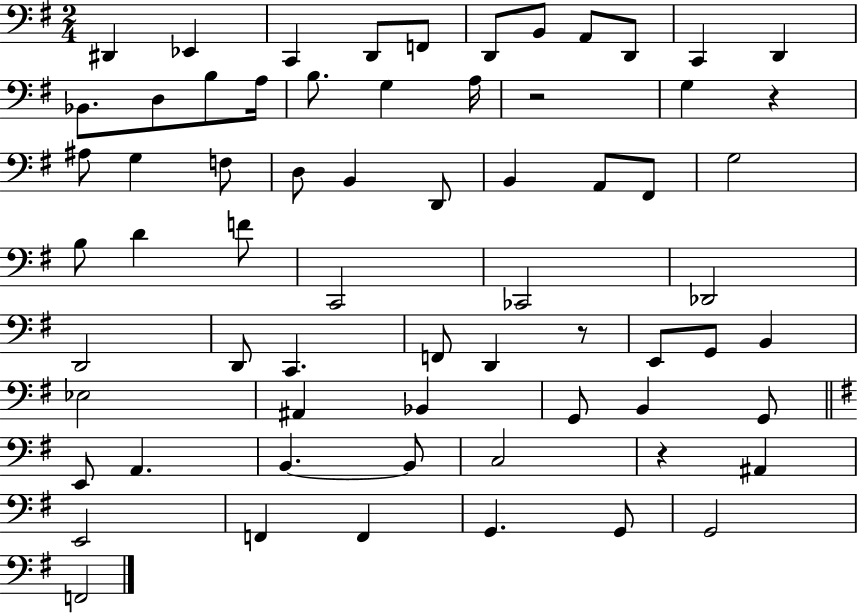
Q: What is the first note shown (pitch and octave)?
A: D#2